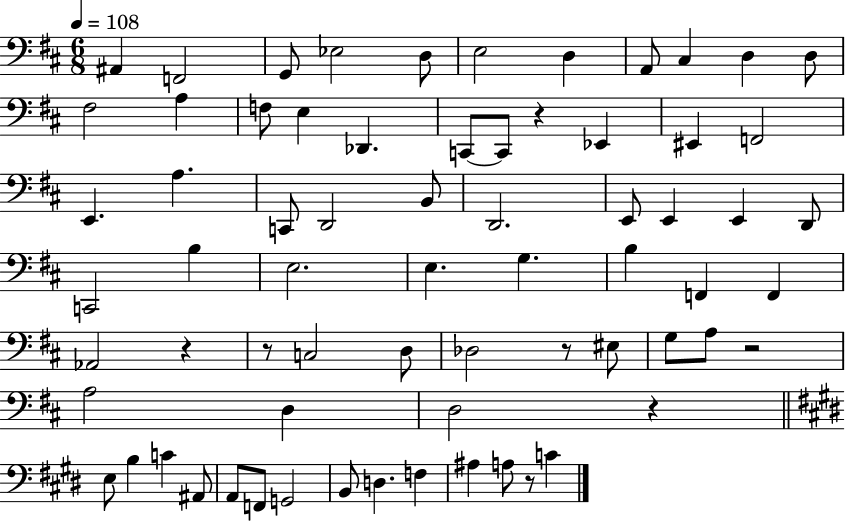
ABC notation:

X:1
T:
M:6/8
L:1/8
Q:1/4=108
K:D clef=bass
^A,,2 =F,,4 | G,, _E,4 D, | E,4 D,2 | A,, C,2 D,2 D, |
F,4 A,2 | =F, E,2 _D,,3 | =C,,- =C,, z2 _E,,2 | ^E,,2 =F,,4 |
E,,3 A,3 | =C,, D,,4 B,, | D,,6 | E,, E,,2 E,,2 D,, |
=C,,4 B,2 | E,6 | E,3 G,3 | B,2 =F,,2 =F,,2 |
_A,,4 z2 | z =C,4 D, | _D,4 z ^E, | G, A, z4 |
A,4 D,2 | D,4 z2 ||
K:E clef=bass
E, B,2 =C2 ^A,, | A,, =F,, =G,,4 | B,, =D,3 =F,2 | ^A,2 =A, z =C2 |]